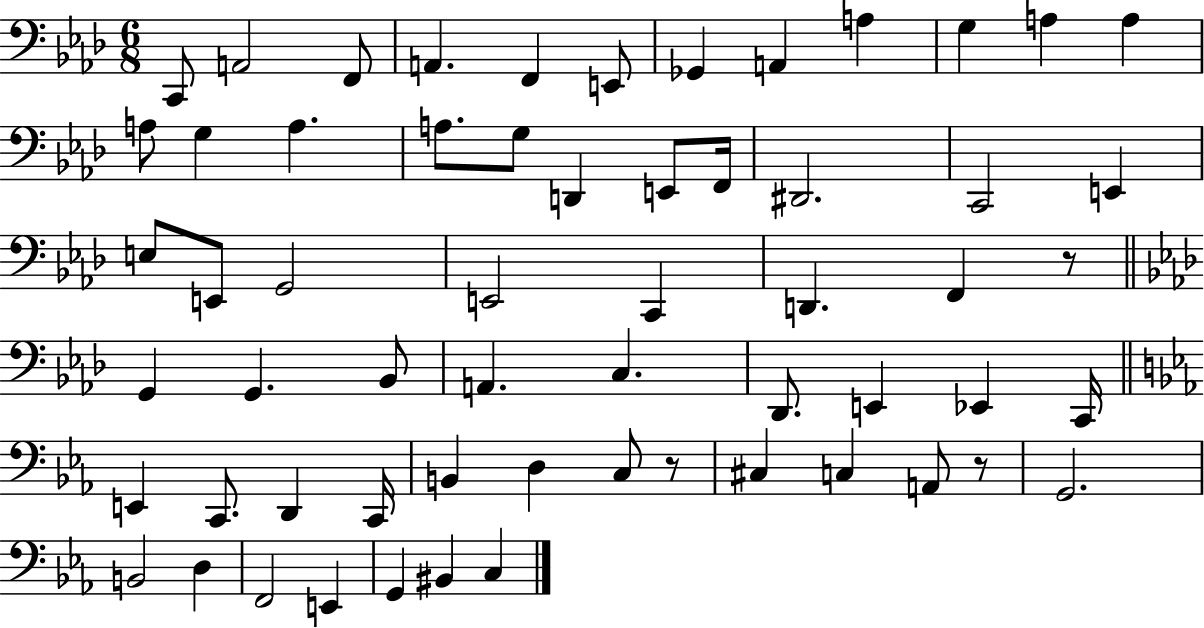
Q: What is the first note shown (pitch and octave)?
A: C2